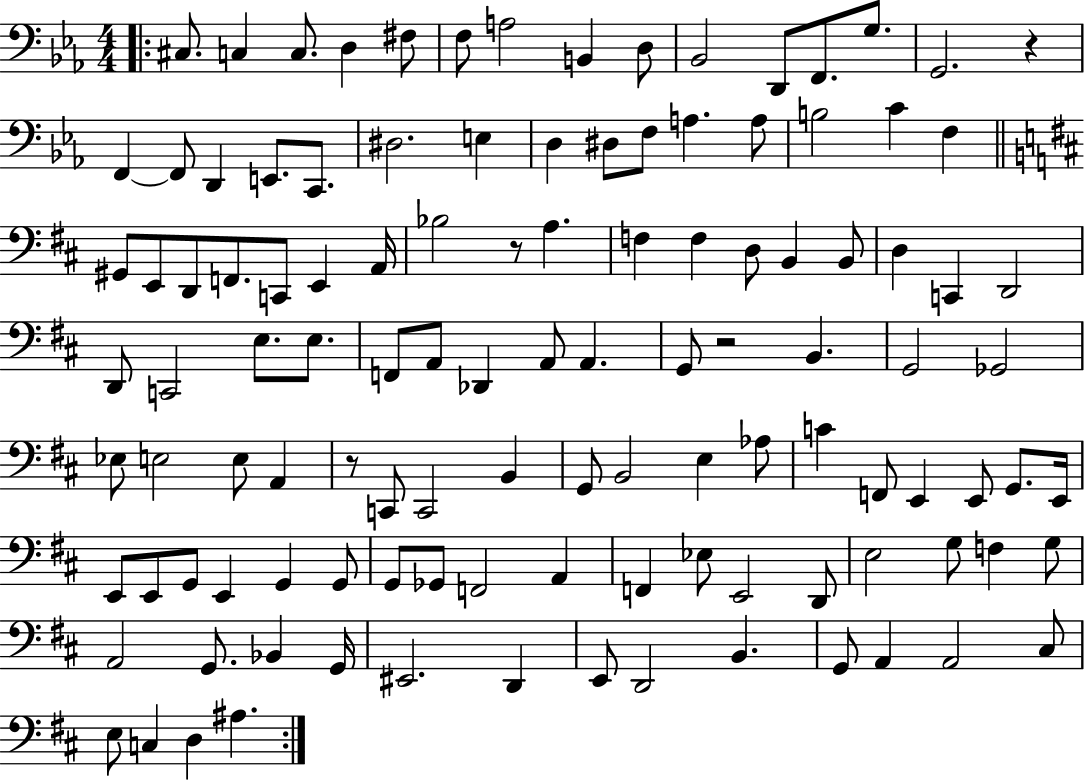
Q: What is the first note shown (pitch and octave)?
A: C#3